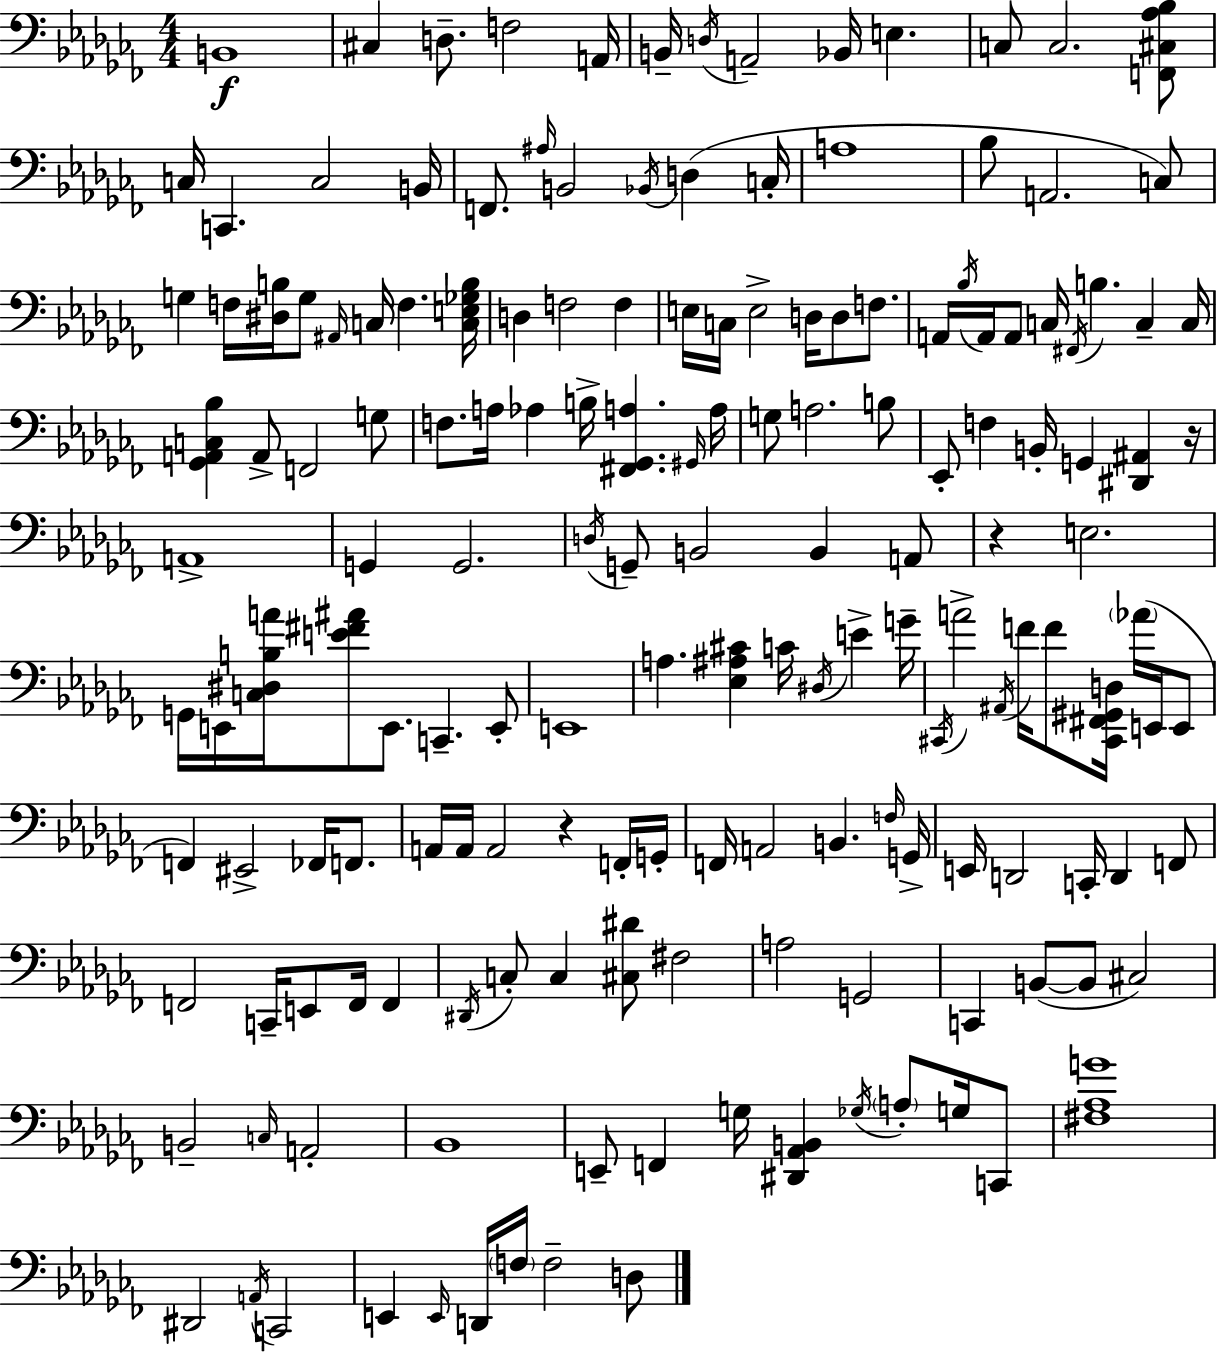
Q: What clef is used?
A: bass